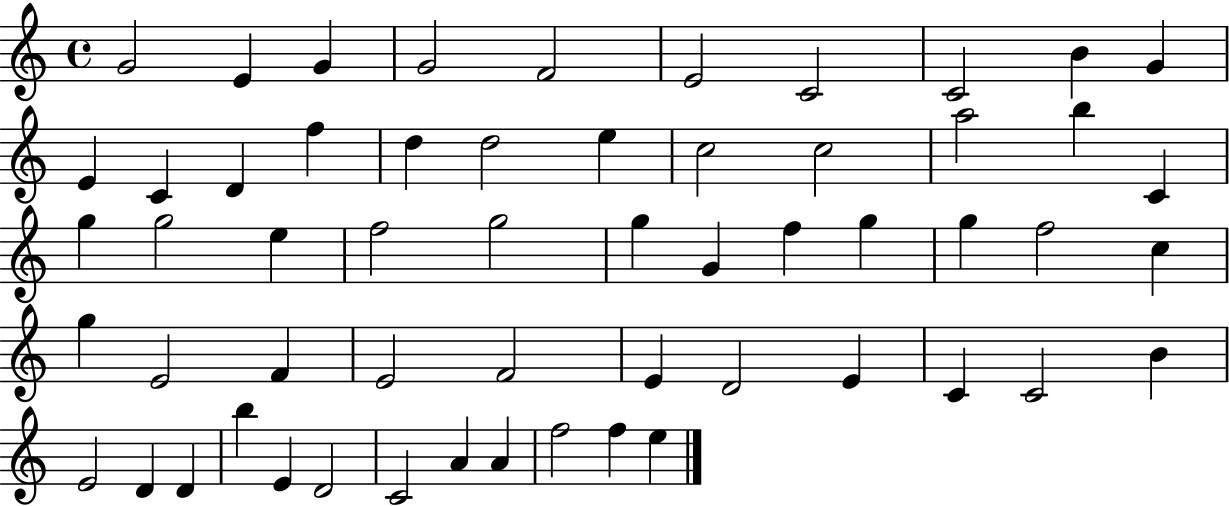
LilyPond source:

{
  \clef treble
  \time 4/4
  \defaultTimeSignature
  \key c \major
  g'2 e'4 g'4 | g'2 f'2 | e'2 c'2 | c'2 b'4 g'4 | \break e'4 c'4 d'4 f''4 | d''4 d''2 e''4 | c''2 c''2 | a''2 b''4 c'4 | \break g''4 g''2 e''4 | f''2 g''2 | g''4 g'4 f''4 g''4 | g''4 f''2 c''4 | \break g''4 e'2 f'4 | e'2 f'2 | e'4 d'2 e'4 | c'4 c'2 b'4 | \break e'2 d'4 d'4 | b''4 e'4 d'2 | c'2 a'4 a'4 | f''2 f''4 e''4 | \break \bar "|."
}